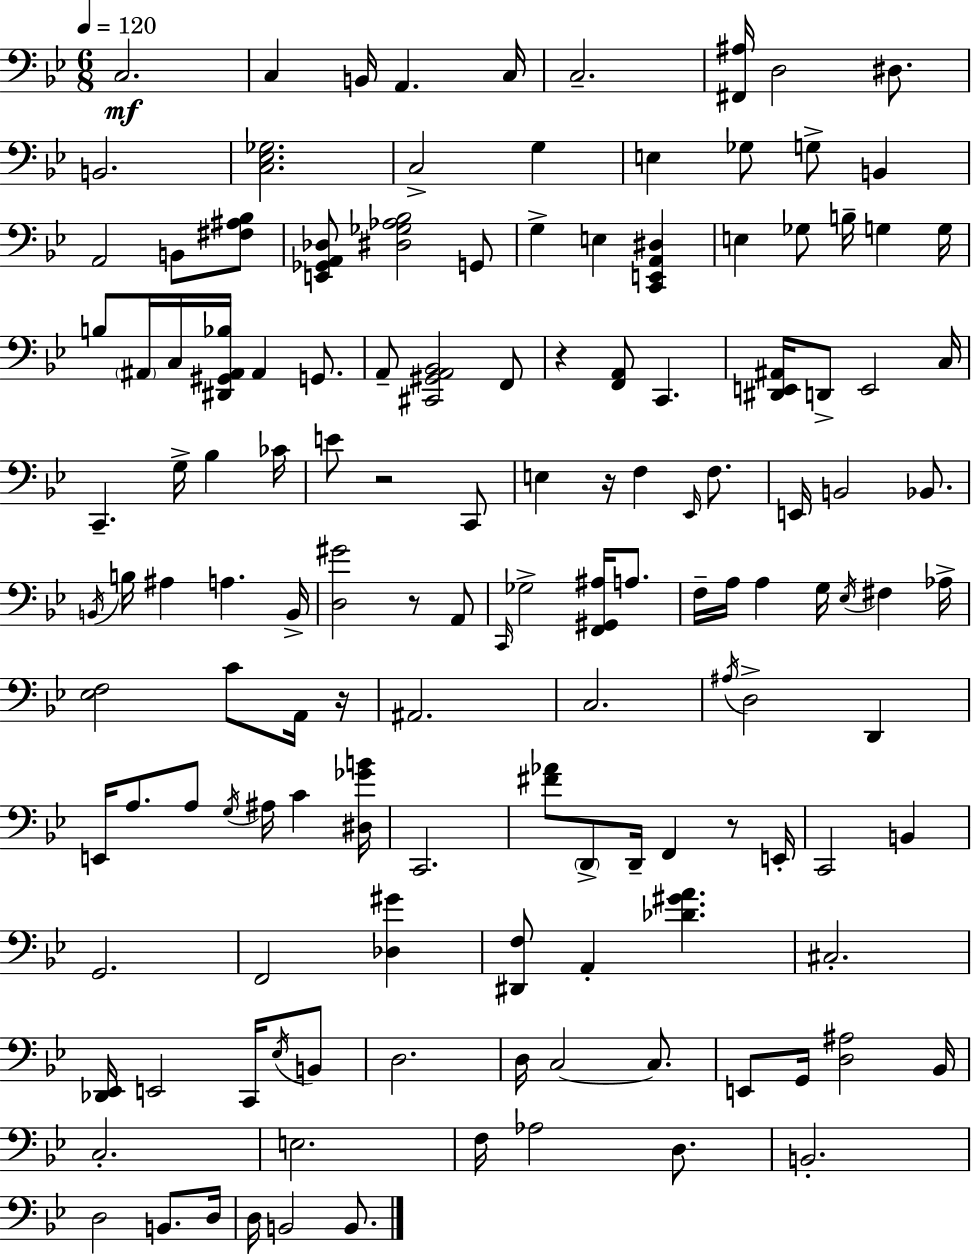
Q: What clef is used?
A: bass